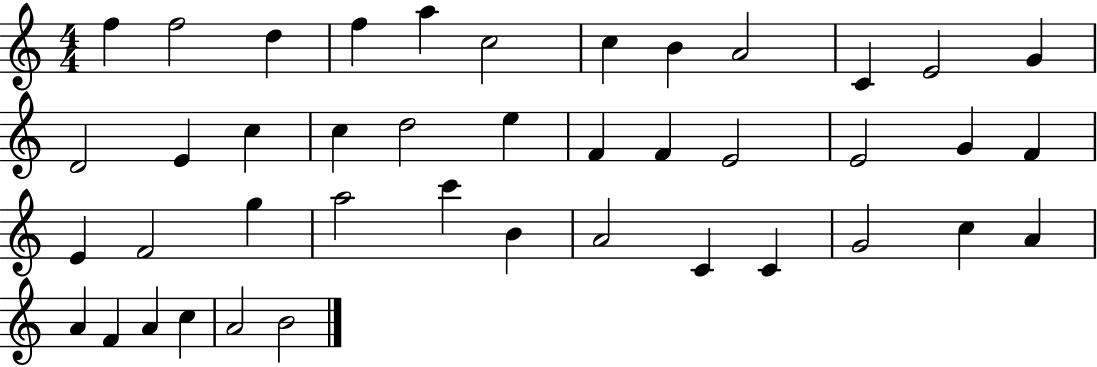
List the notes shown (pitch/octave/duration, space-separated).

F5/q F5/h D5/q F5/q A5/q C5/h C5/q B4/q A4/h C4/q E4/h G4/q D4/h E4/q C5/q C5/q D5/h E5/q F4/q F4/q E4/h E4/h G4/q F4/q E4/q F4/h G5/q A5/h C6/q B4/q A4/h C4/q C4/q G4/h C5/q A4/q A4/q F4/q A4/q C5/q A4/h B4/h